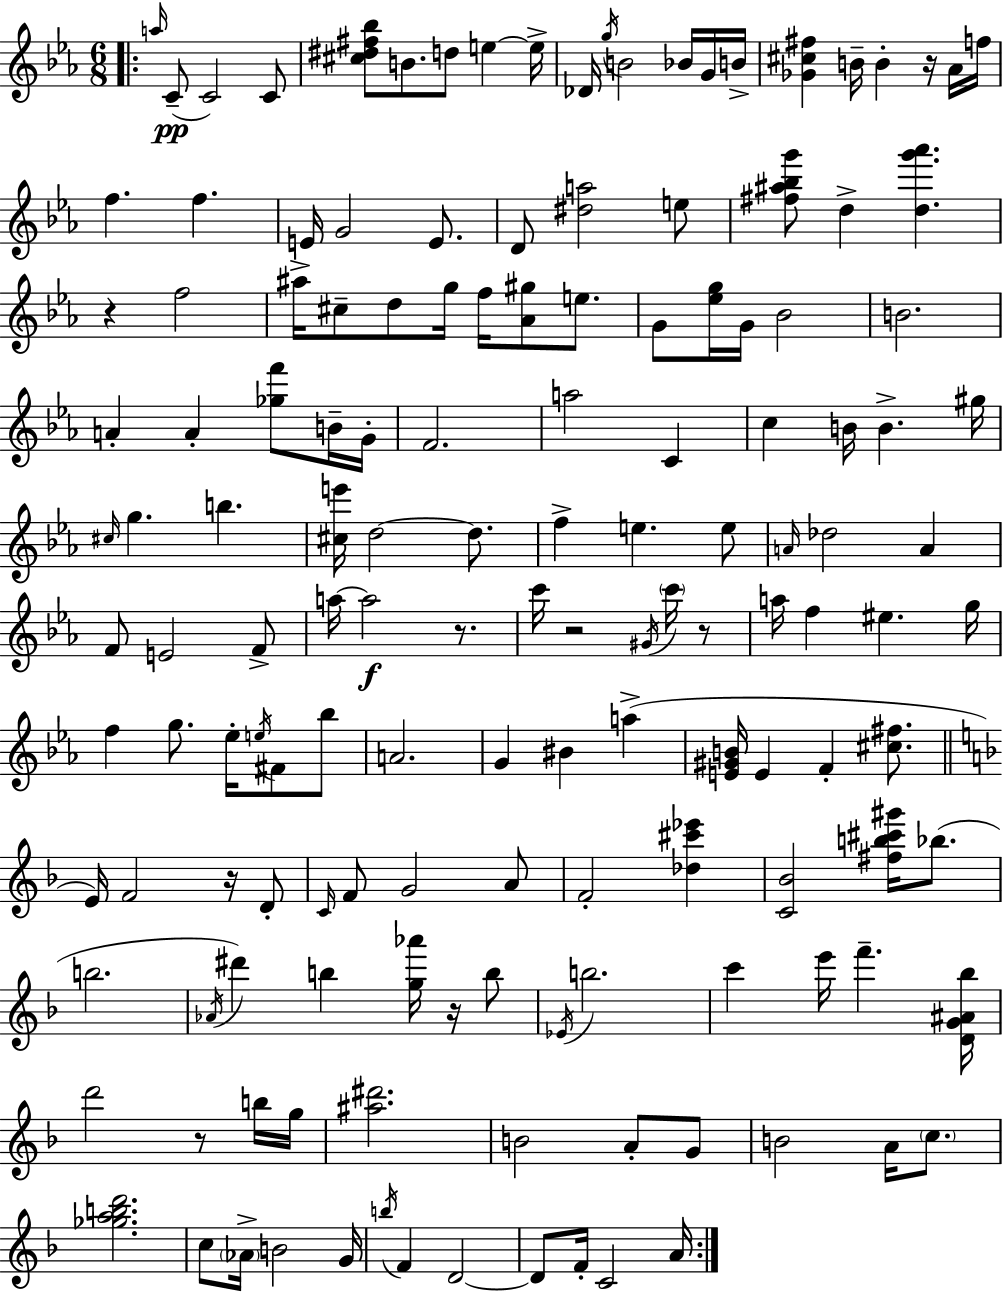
{
  \clef treble
  \numericTimeSignature
  \time 6/8
  \key ees \major
  \repeat volta 2 { \bar ".|:" \grace { a''16 }(\pp c'8-- c'2) c'8 | <cis'' dis'' fis'' bes''>8 b'8. d''8 e''4~ e''16-> | des'16 \acciaccatura { g''16 } b'2 bes'16 g'16 b'16-> | <ges' cis'' fis''>4 b'16-- b'4-. r16 aes'16 f''16 | \break f''4. f''4. | e'16 g'2 e'8. | d'8 <dis'' a''>2 e''8 | <fis'' ais'' bes'' g'''>8 d''4-> <d'' g''' aes'''>4. | \break r4 f''2 | ais''16-> cis''8-- d''8 g''16 f''16 <aes' gis''>8 e''8. | g'8 <ees'' g''>16 g'16 bes'2 | b'2. | \break a'4-. a'4-. <ges'' f'''>8 b'16-- g'16-. | f'2. | a''2 c'4 | c''4 b'16 b'4.-> gis''16 | \break \grace { cis''16 } g''4. b''4. | <cis'' e'''>16 d''2~ d''8. | f''4-> e''4. e''8 | \grace { a'16 } des''2 a'4 | \break f'8 e'2 f'8-> | a''16~ a''2\f r8. | c'''16 r2 \acciaccatura { gis'16 } \parenthesize c'''16 r8 | a''16 f''4 eis''4. g''16 | \break f''4 g''8. ees''16-. \acciaccatura { e''16 } fis'8 bes''8 | a'2. | g'4 bis'4 a''4->( | <e' gis' b'>16 e'4 f'4-. <cis'' fis''>8. | \break \bar "||" \break \key d \minor e'16) f'2 r16 d'8-. | \grace { c'16 } f'8 g'2 a'8 | f'2-. <des'' cis''' ees'''>4 | <c' bes'>2 <fis'' b'' cis''' gis'''>16 bes''8.( | \break b''2. | \acciaccatura { aes'16 }) dis'''4 b''4 <g'' aes'''>16 r16 b''8 | \acciaccatura { ees'16 } b''2. | c'''4 e'''16 f'''4.-- <d' g' ais' bes''>16 | \break d'''2 r8 b''16 g''16 | <ais'' dis'''>2. | b'2 a'8-. g'8 | b'2 a'16 \parenthesize c''8. | \break <ges'' a'' b'' d'''>2. | c''8 \parenthesize aes'16-> b'2 g'16 | \acciaccatura { b''16 } f'4 d'2~ | d'8 f'16-. c'2 a'16 | \break }
}